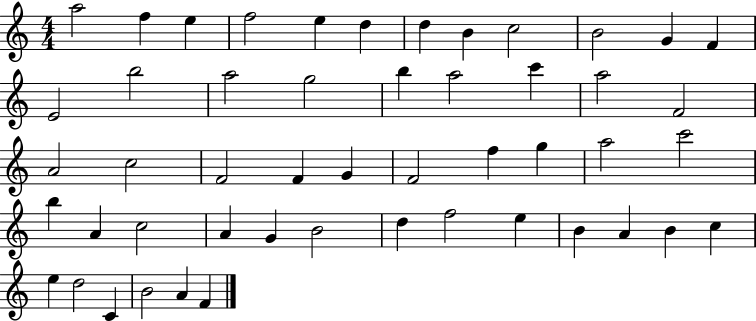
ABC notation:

X:1
T:
M:4/4
L:1/8
K:C
a4 f2 e2 | f4 e2 d2 | d2 B2 c4 | B4 G2 F2 |
E4 b4 | a4 g4 | b2 a4 c'2 | a4 F4 |
A4 c4 | F4 F2 G2 | F4 f2 g2 | a4 c'4 |
b2 A2 c4 | A2 G2 B4 | d2 f4 e2 | B2 A2 B2 c2 |
e2 d4 C2 | B4 A2 F2 |]